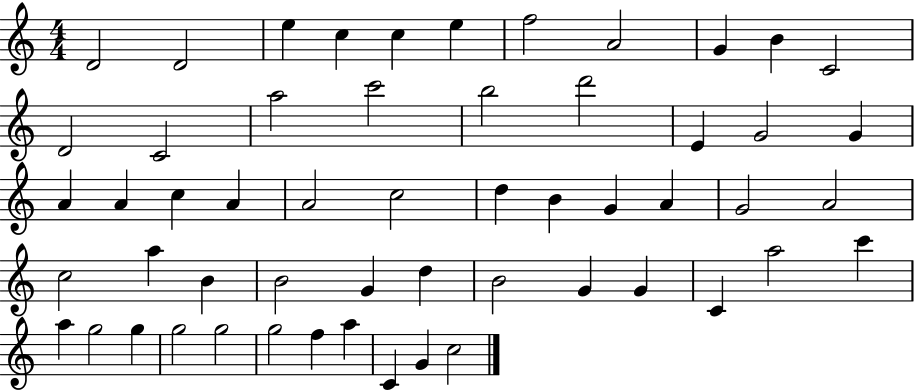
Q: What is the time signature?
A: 4/4